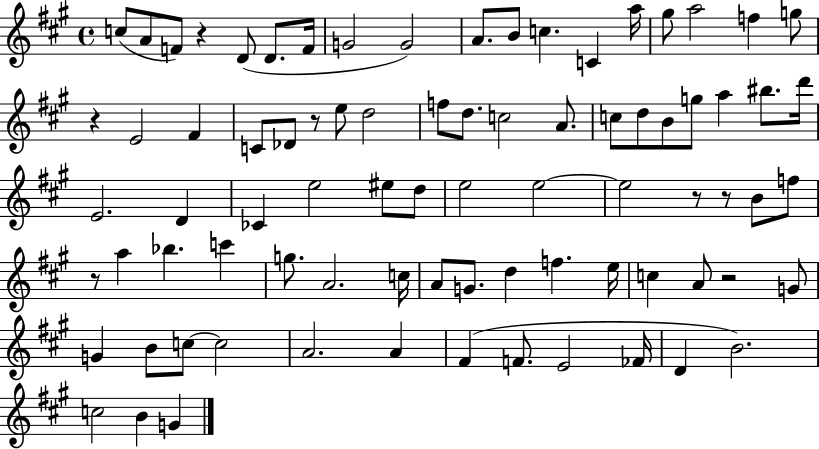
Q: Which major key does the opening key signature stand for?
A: A major